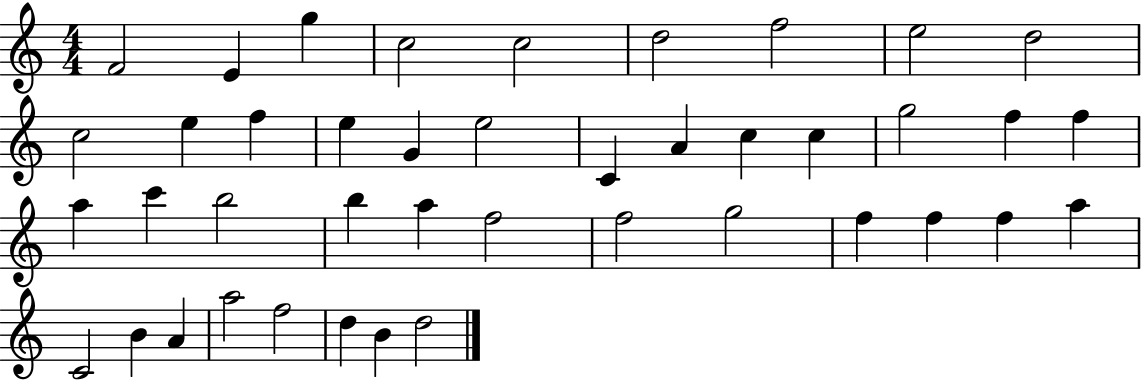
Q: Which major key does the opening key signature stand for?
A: C major